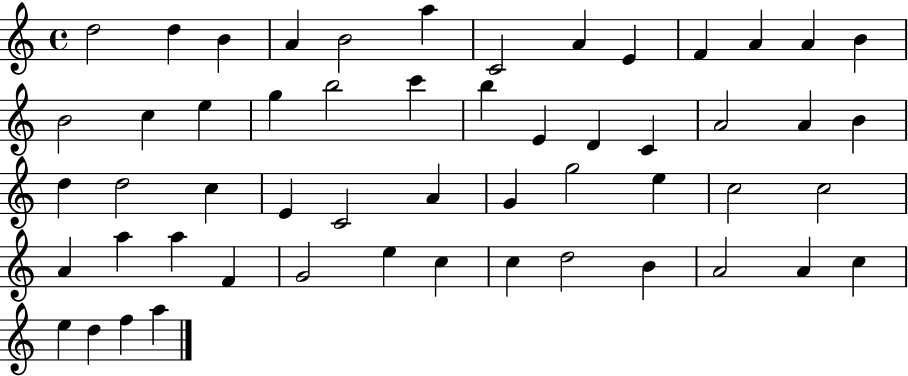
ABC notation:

X:1
T:
M:C
L:1/8
K:C
d4 d2 B2 | A2 B4 a2 | C4 A2 E2 | F2 A2 A2 B2 |
B4 c2 e2 | g2 b4 c'2 | b2 E2 D2 C2 | A4 A2 B2 |
d2 d4 c2 | E2 C4 A2 | G2 g4 e2 | c4 c4 |
A2 a2 a2 F2 | G4 e2 c2 | c2 d4 B2 | A4 A2 c2 |
e2 d2 f2 a2 |]